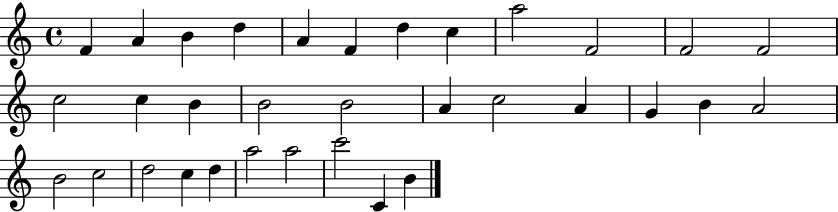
{
  \clef treble
  \time 4/4
  \defaultTimeSignature
  \key c \major
  f'4 a'4 b'4 d''4 | a'4 f'4 d''4 c''4 | a''2 f'2 | f'2 f'2 | \break c''2 c''4 b'4 | b'2 b'2 | a'4 c''2 a'4 | g'4 b'4 a'2 | \break b'2 c''2 | d''2 c''4 d''4 | a''2 a''2 | c'''2 c'4 b'4 | \break \bar "|."
}